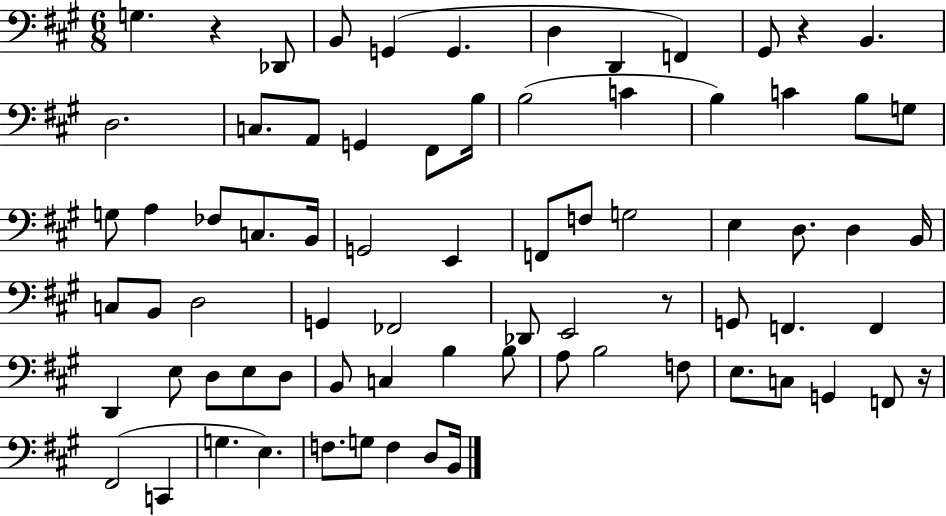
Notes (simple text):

G3/q. R/q Db2/e B2/e G2/q G2/q. D3/q D2/q F2/q G#2/e R/q B2/q. D3/h. C3/e. A2/e G2/q F#2/e B3/s B3/h C4/q B3/q C4/q B3/e G3/e G3/e A3/q Fb3/e C3/e. B2/s G2/h E2/q F2/e F3/e G3/h E3/q D3/e. D3/q B2/s C3/e B2/e D3/h G2/q Fb2/h Db2/e E2/h R/e G2/e F2/q. F2/q D2/q E3/e D3/e E3/e D3/e B2/e C3/q B3/q B3/e A3/e B3/h F3/e E3/e. C3/e G2/q F2/e R/s F#2/h C2/q G3/q. E3/q. F3/e. G3/e F3/q D3/e B2/s